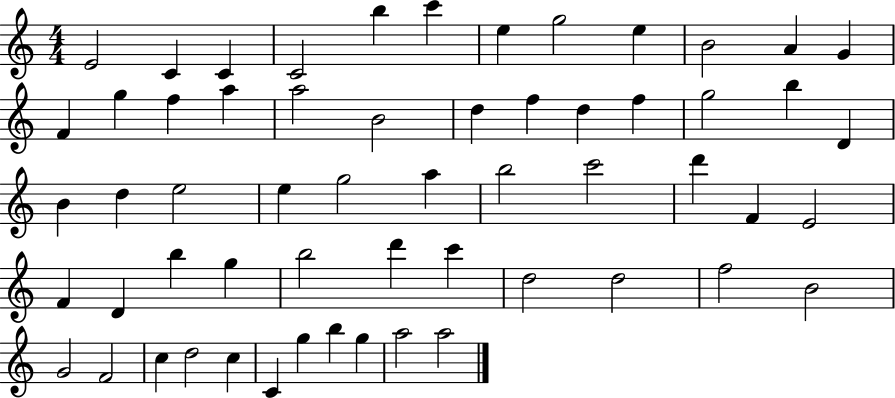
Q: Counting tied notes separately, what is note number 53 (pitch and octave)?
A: C4